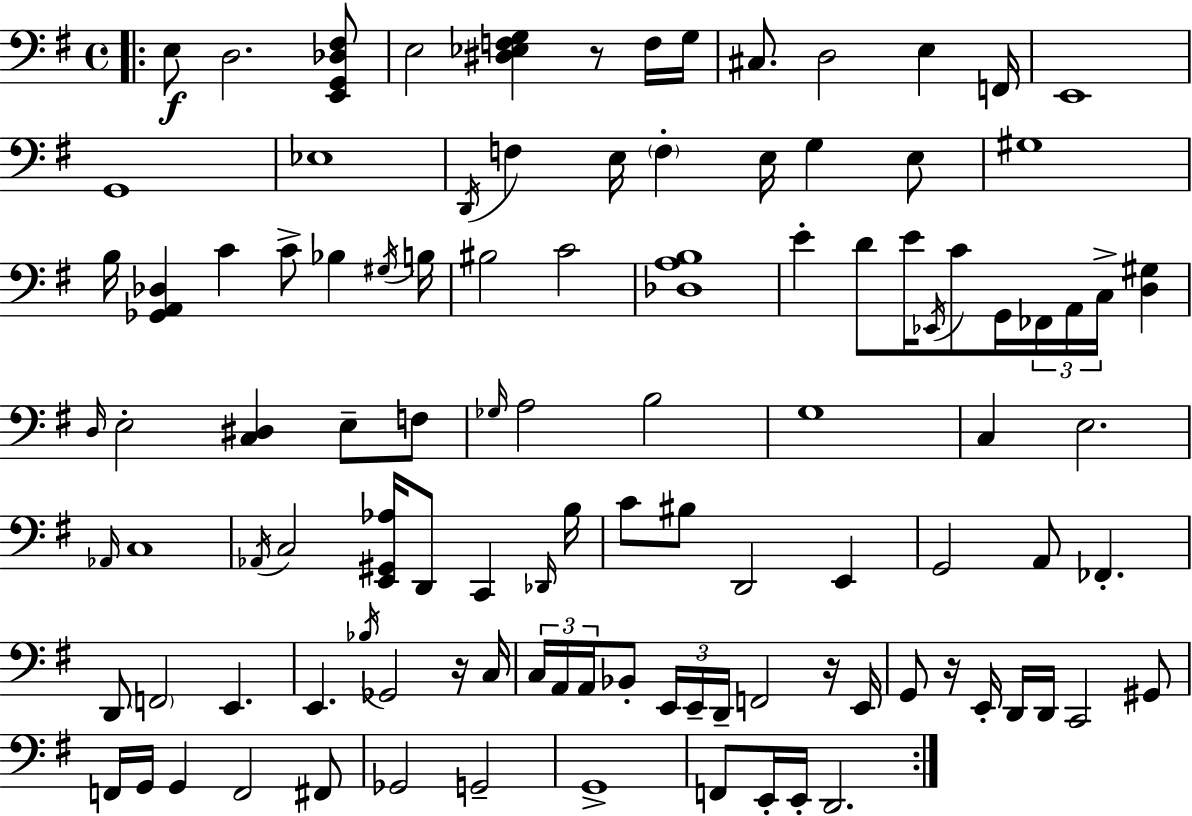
{
  \clef bass
  \time 4/4
  \defaultTimeSignature
  \key g \major
  \repeat volta 2 { \bar ".|:" e8\f d2. <e, g, des fis>8 | e2 <dis ees f g>4 r8 f16 g16 | cis8. d2 e4 f,16 | e,1 | \break g,1 | ees1 | \acciaccatura { d,16 } f4 e16 \parenthesize f4-. e16 g4 e8 | gis1 | \break b16 <ges, a, des>4 c'4 c'8-> bes4 \acciaccatura { gis16 } b16 | bis2 c'2 | <des a b>1 | e'4-. d'8 e'16 \acciaccatura { ees,16 } c'8 g,16 \tuplet 3/2 { fes,16 a,16 c16-> } <d gis>4 | \break \grace { d16 } e2-. <c dis>4 e8-- f8 | \grace { ges16 } a2 b2 | g1 | c4 e2. | \break \grace { aes,16 } c1 | \acciaccatura { aes,16 } c2 <e, gis, aes>16 d,8 c,4 \grace { des,16 } b16 | c'8 bis8 d,2 e,4 | g,2 a,8 fes,4.-. | \break d,8 \parenthesize f,2 e,4. | e,4. \acciaccatura { bes16 } ges,2 r16 c16 | \tuplet 3/2 { c16 a,16 a,16 } bes,8-. \tuplet 3/2 { e,16 e,16-- d,16-- } f,2 r16 e,16 | g,8 r16 e,16-. d,16 d,16 c,2 gis,8 | \break f,16 g,16 g,4 f,2 fis,8 | ges,2 g,2-- | g,1-> | f,8 e,16-. e,16-. d,2. | \break }
}